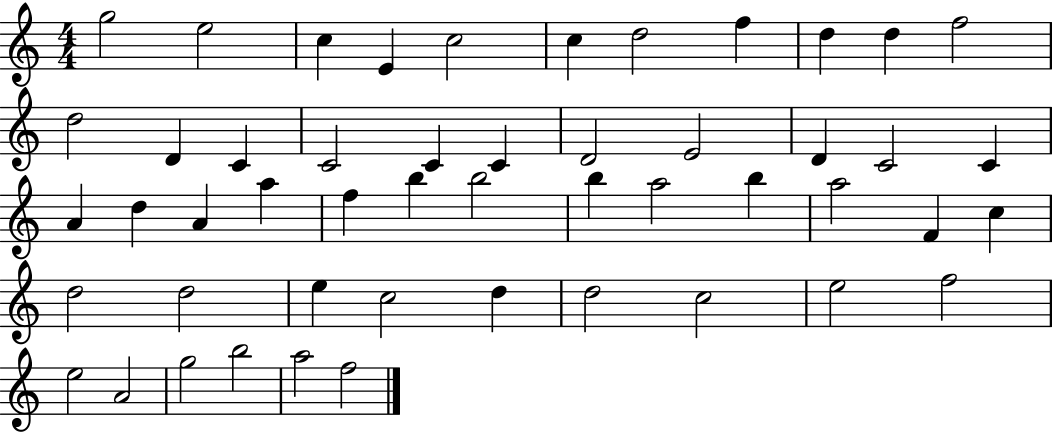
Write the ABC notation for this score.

X:1
T:
M:4/4
L:1/8
K:C
g4 e4 | c2 E2 c4 | c2 d4 f2 | d2 d2 f4 |
d4 D2 C2 | C4 C2 C2 | D4 E4 | D2 C4 C2 |
A2 d2 A2 a2 | f2 b2 b4 | b2 a4 b2 | a4 F2 c2 |
d4 d4 | e2 c4 d2 | d4 c4 | e4 f4 |
e4 A4 | g4 b4 | a4 f4 |]